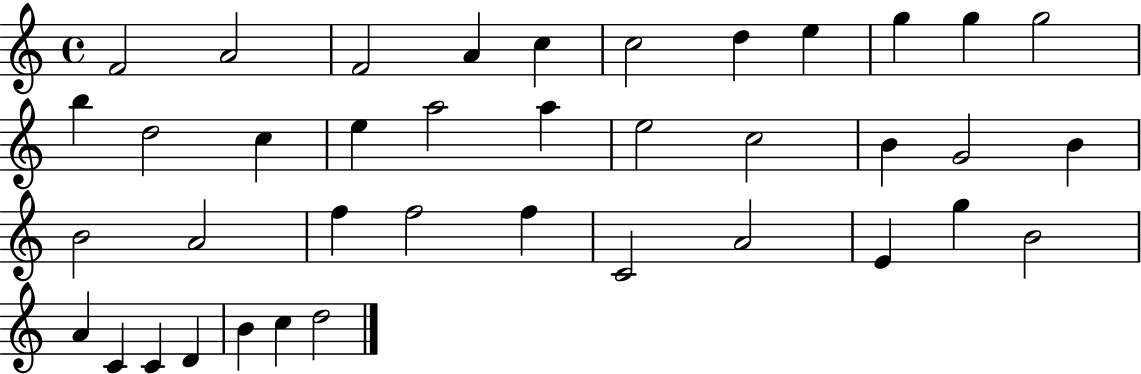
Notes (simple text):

F4/h A4/h F4/h A4/q C5/q C5/h D5/q E5/q G5/q G5/q G5/h B5/q D5/h C5/q E5/q A5/h A5/q E5/h C5/h B4/q G4/h B4/q B4/h A4/h F5/q F5/h F5/q C4/h A4/h E4/q G5/q B4/h A4/q C4/q C4/q D4/q B4/q C5/q D5/h